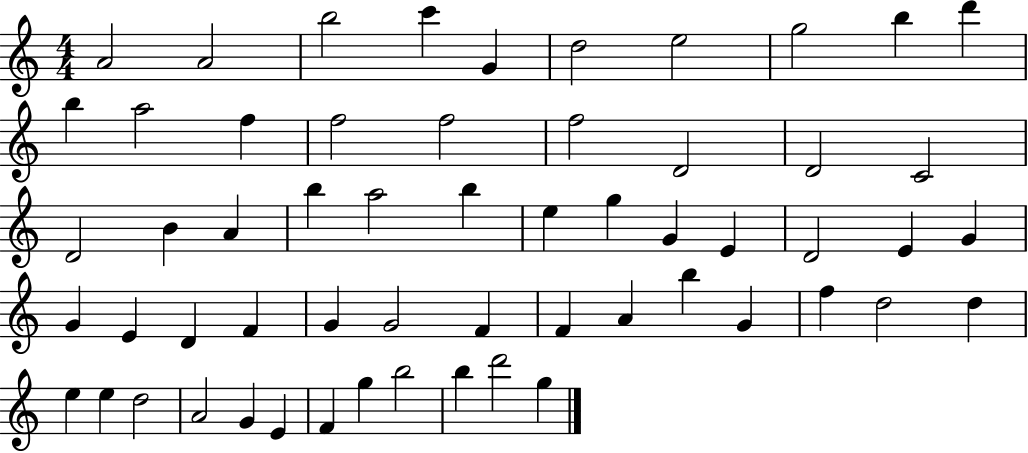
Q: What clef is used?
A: treble